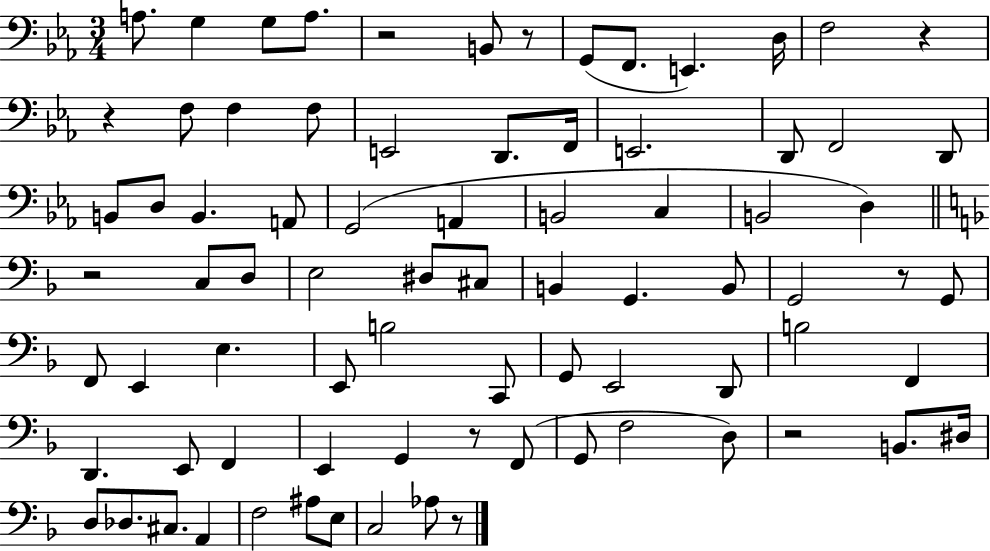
{
  \clef bass
  \numericTimeSignature
  \time 3/4
  \key ees \major
  a8. g4 g8 a8. | r2 b,8 r8 | g,8( f,8. e,4.) d16 | f2 r4 | \break r4 f8 f4 f8 | e,2 d,8. f,16 | e,2. | d,8 f,2 d,8 | \break b,8 d8 b,4. a,8 | g,2( a,4 | b,2 c4 | b,2 d4) | \break \bar "||" \break \key f \major r2 c8 d8 | e2 dis8 cis8 | b,4 g,4. b,8 | g,2 r8 g,8 | \break f,8 e,4 e4. | e,8 b2 c,8 | g,8 e,2 d,8 | b2 f,4 | \break d,4. e,8 f,4 | e,4 g,4 r8 f,8( | g,8 f2 d8) | r2 b,8. dis16 | \break d8 des8. cis8. a,4 | f2 ais8 e8 | c2 aes8 r8 | \bar "|."
}